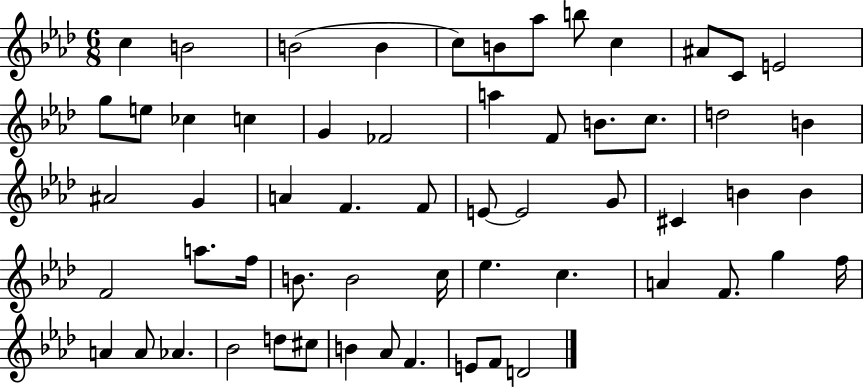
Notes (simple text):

C5/q B4/h B4/h B4/q C5/e B4/e Ab5/e B5/e C5/q A#4/e C4/e E4/h G5/e E5/e Cb5/q C5/q G4/q Fb4/h A5/q F4/e B4/e. C5/e. D5/h B4/q A#4/h G4/q A4/q F4/q. F4/e E4/e E4/h G4/e C#4/q B4/q B4/q F4/h A5/e. F5/s B4/e. B4/h C5/s Eb5/q. C5/q. A4/q F4/e. G5/q F5/s A4/q A4/e Ab4/q. Bb4/h D5/e C#5/e B4/q Ab4/e F4/q. E4/e F4/e D4/h